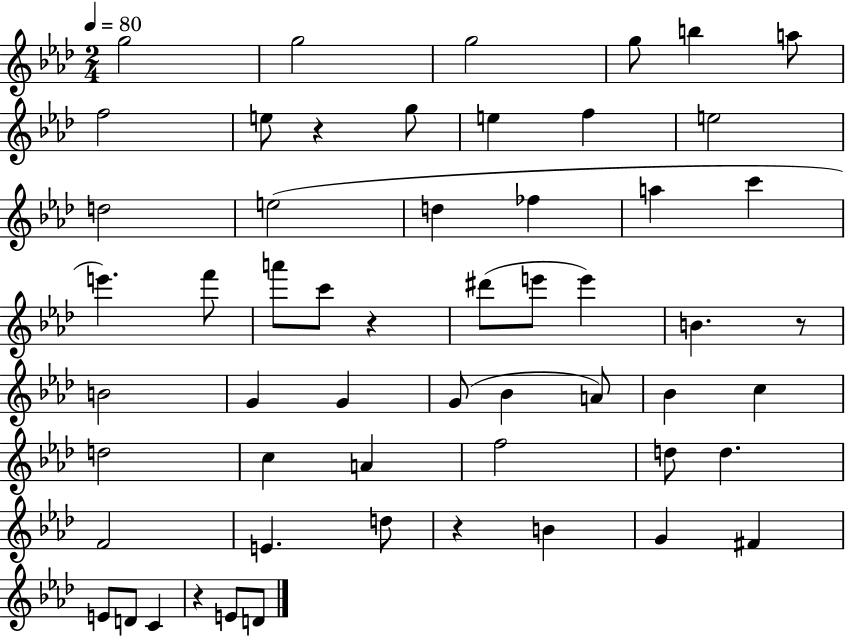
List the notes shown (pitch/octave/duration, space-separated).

G5/h G5/h G5/h G5/e B5/q A5/e F5/h E5/e R/q G5/e E5/q F5/q E5/h D5/h E5/h D5/q Fb5/q A5/q C6/q E6/q. F6/e A6/e C6/e R/q D#6/e E6/e E6/q B4/q. R/e B4/h G4/q G4/q G4/e Bb4/q A4/e Bb4/q C5/q D5/h C5/q A4/q F5/h D5/e D5/q. F4/h E4/q. D5/e R/q B4/q G4/q F#4/q E4/e D4/e C4/q R/q E4/e D4/e